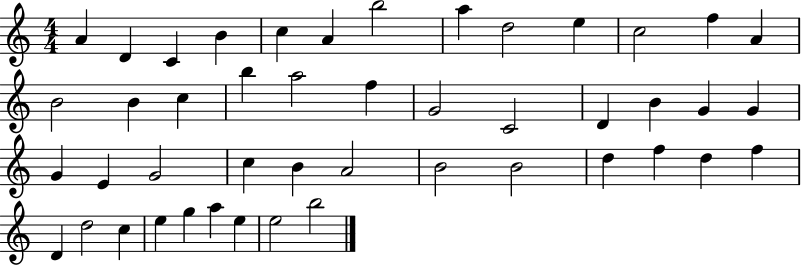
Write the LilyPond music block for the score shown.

{
  \clef treble
  \numericTimeSignature
  \time 4/4
  \key c \major
  a'4 d'4 c'4 b'4 | c''4 a'4 b''2 | a''4 d''2 e''4 | c''2 f''4 a'4 | \break b'2 b'4 c''4 | b''4 a''2 f''4 | g'2 c'2 | d'4 b'4 g'4 g'4 | \break g'4 e'4 g'2 | c''4 b'4 a'2 | b'2 b'2 | d''4 f''4 d''4 f''4 | \break d'4 d''2 c''4 | e''4 g''4 a''4 e''4 | e''2 b''2 | \bar "|."
}